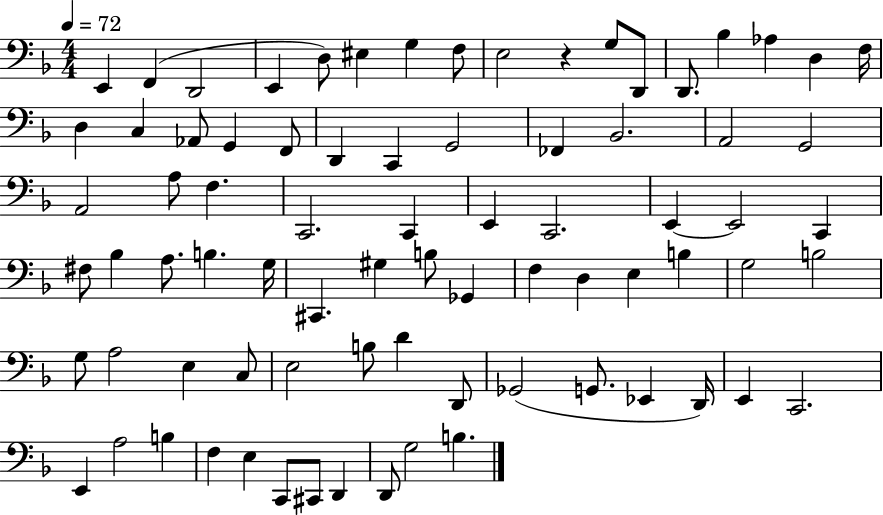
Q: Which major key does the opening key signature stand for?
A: F major